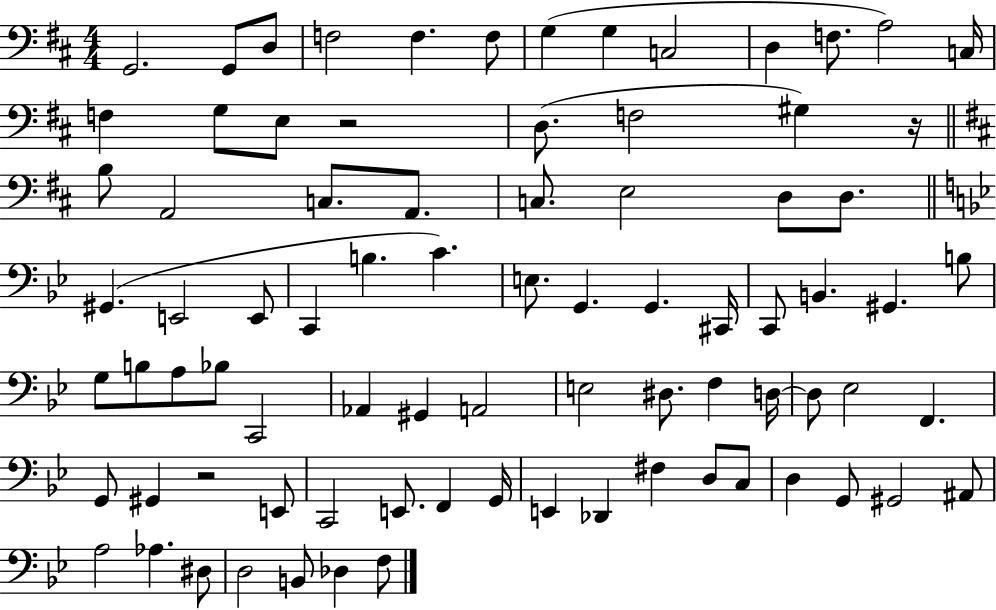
{
  \clef bass
  \numericTimeSignature
  \time 4/4
  \key d \major
  g,2. g,8 d8 | f2 f4. f8 | g4( g4 c2 | d4 f8. a2) c16 | \break f4 g8 e8 r2 | d8.( f2 gis4) r16 | \bar "||" \break \key d \major b8 a,2 c8. a,8. | c8. e2 d8 d8. | \bar "||" \break \key g \minor gis,4.( e,2 e,8 | c,4 b4. c'4.) | e8. g,4. g,4. cis,16 | c,8 b,4. gis,4. b8 | \break g8 b8 a8 bes8 c,2 | aes,4 gis,4 a,2 | e2 dis8. f4 d16~ | d8 ees2 f,4. | \break g,8 gis,4 r2 e,8 | c,2 e,8. f,4 g,16 | e,4 des,4 fis4 d8 c8 | d4 g,8 gis,2 ais,8 | \break a2 aes4. dis8 | d2 b,8 des4 f8 | \bar "|."
}